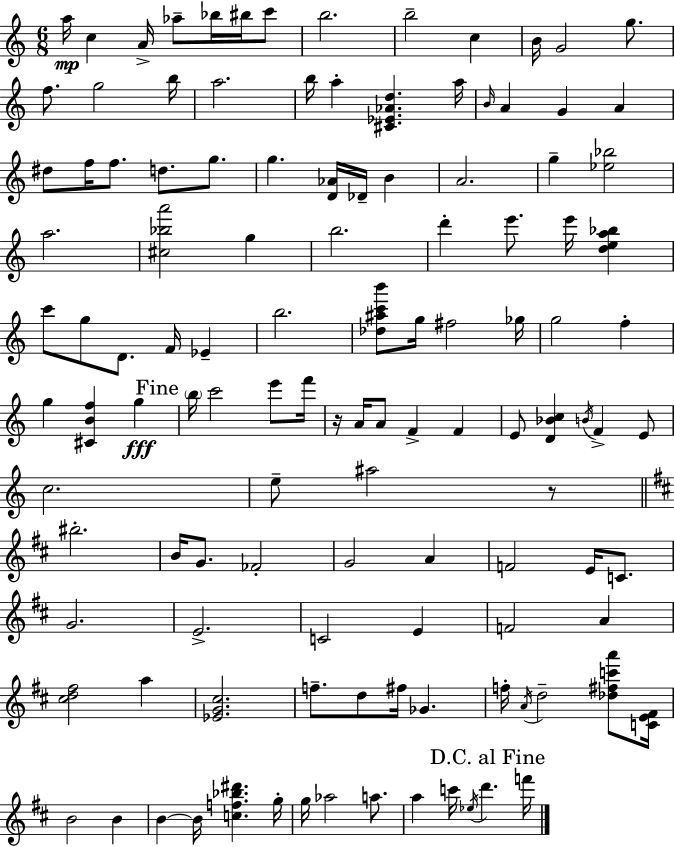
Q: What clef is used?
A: treble